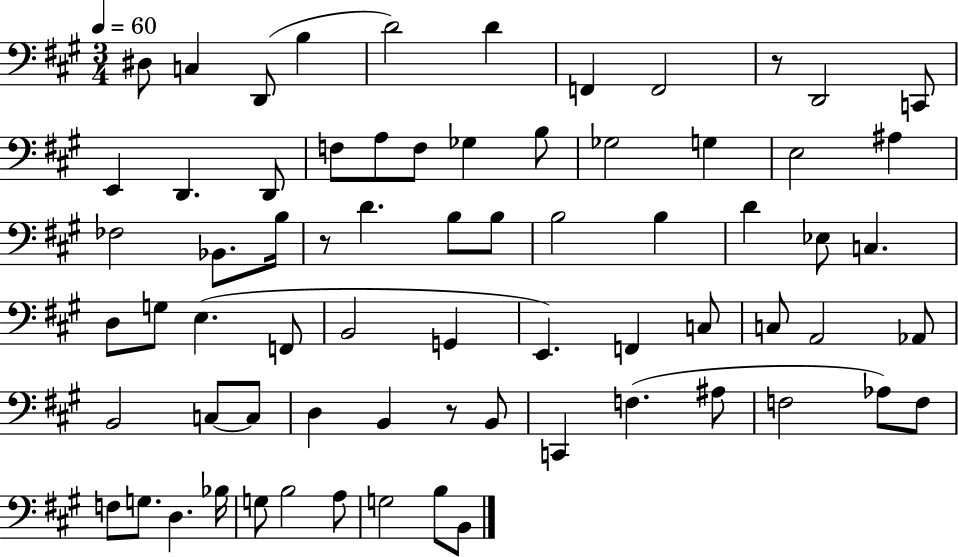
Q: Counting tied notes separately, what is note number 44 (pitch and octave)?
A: A2